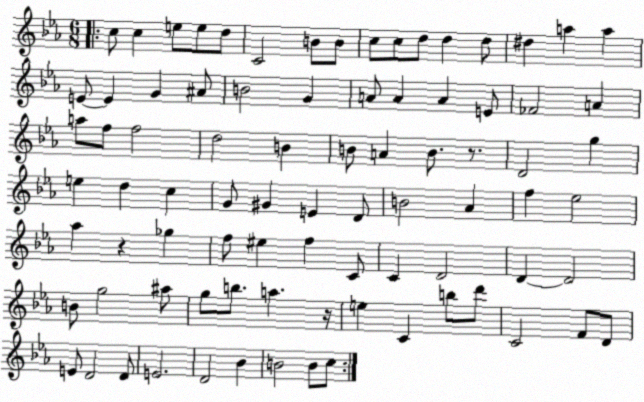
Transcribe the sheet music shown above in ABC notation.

X:1
T:
M:6/8
L:1/8
K:Eb
|: c c2 =e =e d | C4 =B =B | c c d d2 d | ^d2 =a2 =a2 |
=E- =E2 G2 ^A | =B4 G2 | =A =A2 =A2 =E | _F4 =A2 |
=a f f4 | d4 =B2 | =B =A2 =B3/2 z3/2 | D4 g2 |
=e2 d2 c2 | G ^G2 =E2 D | =B4 A2 | f2 e4 |
a2 z2 _g2 | f ^e2 f2 C | C2 D4 | D2- D4 |
=B g4 ^a | g =b3/2 =a3 z/2 | =e2 C2 =b d' | C4 F D |
=E D4 D | =E6 | D4 B2 | =B4 =B c :|